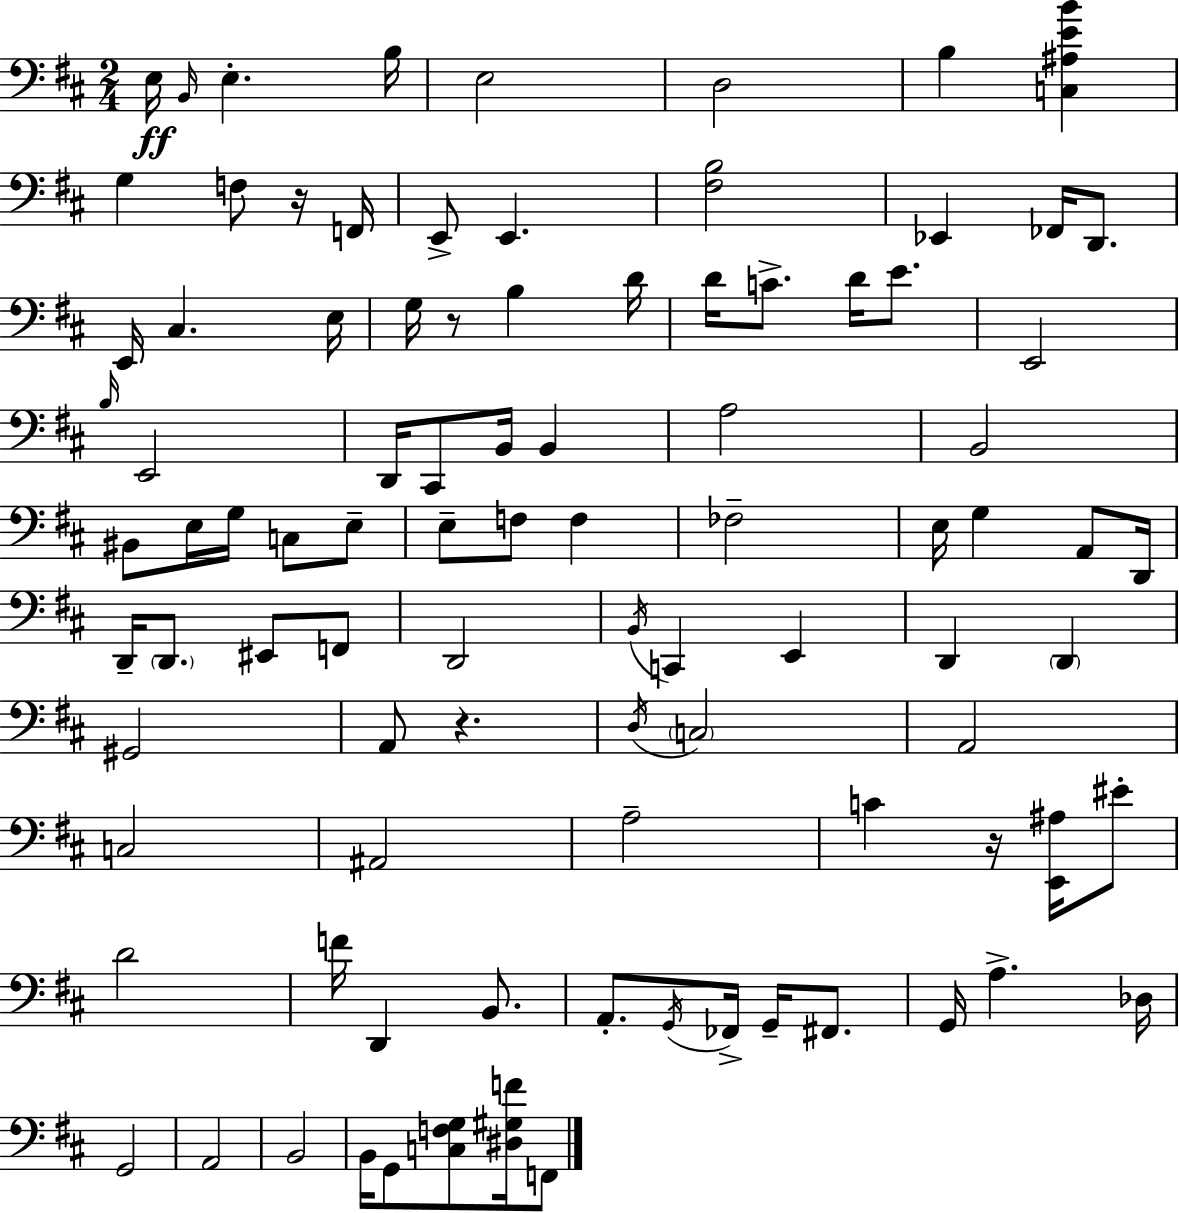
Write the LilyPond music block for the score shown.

{
  \clef bass
  \numericTimeSignature
  \time 2/4
  \key d \major
  e16\ff \grace { b,16 } e4.-. b16 | e2 | d2 | b4 <c ais e' b'>4 | \break g4 f8 r16 f,16 | e,8-> e,4. | <fis b>2 | ees,4 fes,16 d,8. | \break e,16 cis4. e16 | g16 r8 b4 d'16 | d'16 c'8.-> d'16 e'8. | e,2 | \break \grace { b16 } e,2 | d,16 cis,8 b,16 b,4 | a2 | b,2 | \break bis,8 e16 g16 c8 e8-- | e8-- f8 f4 | fes2-- | e16 g4 a,8 d,16 | \break d,16-- \parenthesize d,8. eis,8 f,8 | d,2 | \acciaccatura { b,16 } c,4 e,4 | d,4 \parenthesize d,4 | \break gis,2 | a,8 r4. | \acciaccatura { d16 } \parenthesize c2 | a,2 | \break c2 | ais,2 | a2-- | c'4 r16 <e, ais>16 eis'8-. | \break d'2 | f'16 d,4 b,8. | a,8.-. \acciaccatura { g,16 } fes,16-> g,16-- fis,8. | g,16 a4.-> des16 | \break g,2 | a,2 | b,2 | b,16 g,8 <c f g>8 <dis gis f'>16 f,8 | \break \bar "|."
}